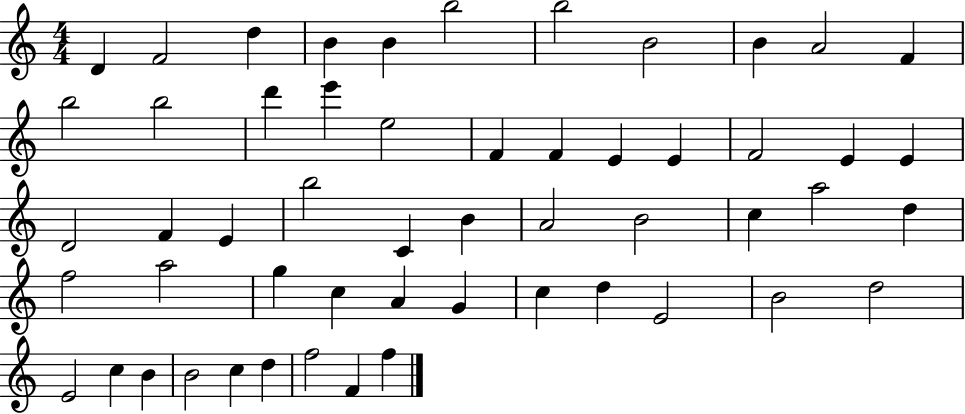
{
  \clef treble
  \numericTimeSignature
  \time 4/4
  \key c \major
  d'4 f'2 d''4 | b'4 b'4 b''2 | b''2 b'2 | b'4 a'2 f'4 | \break b''2 b''2 | d'''4 e'''4 e''2 | f'4 f'4 e'4 e'4 | f'2 e'4 e'4 | \break d'2 f'4 e'4 | b''2 c'4 b'4 | a'2 b'2 | c''4 a''2 d''4 | \break f''2 a''2 | g''4 c''4 a'4 g'4 | c''4 d''4 e'2 | b'2 d''2 | \break e'2 c''4 b'4 | b'2 c''4 d''4 | f''2 f'4 f''4 | \bar "|."
}